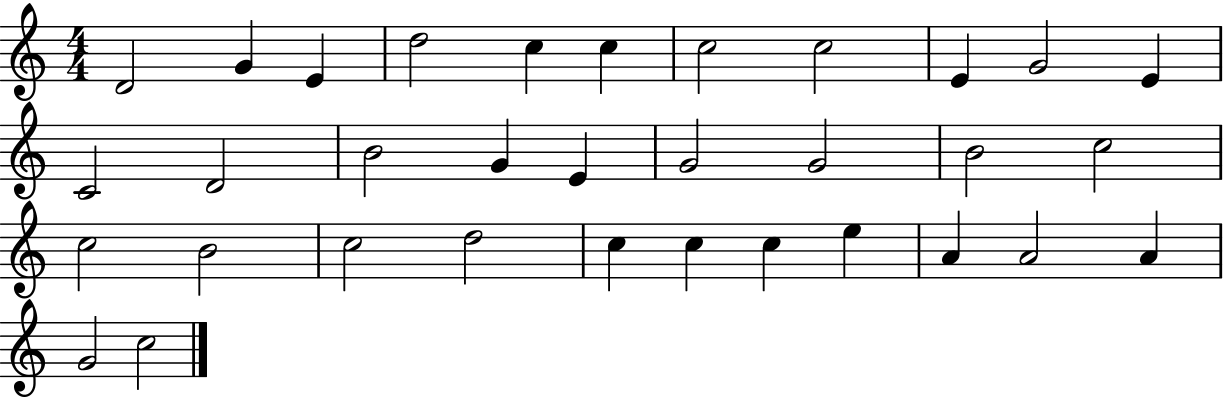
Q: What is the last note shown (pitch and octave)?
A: C5